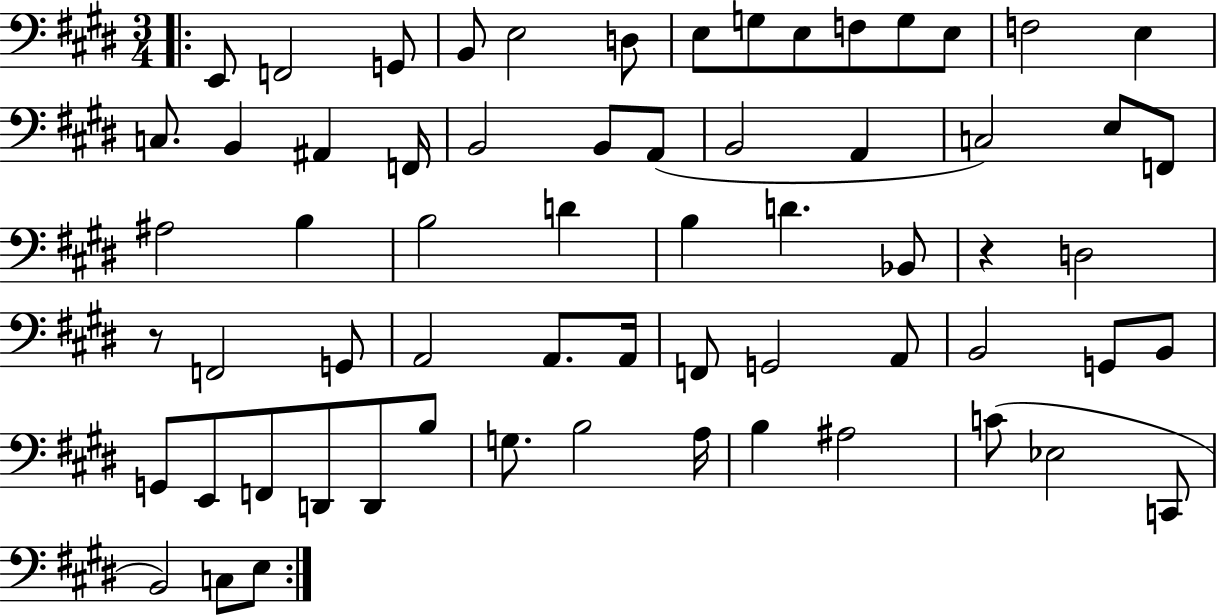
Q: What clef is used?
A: bass